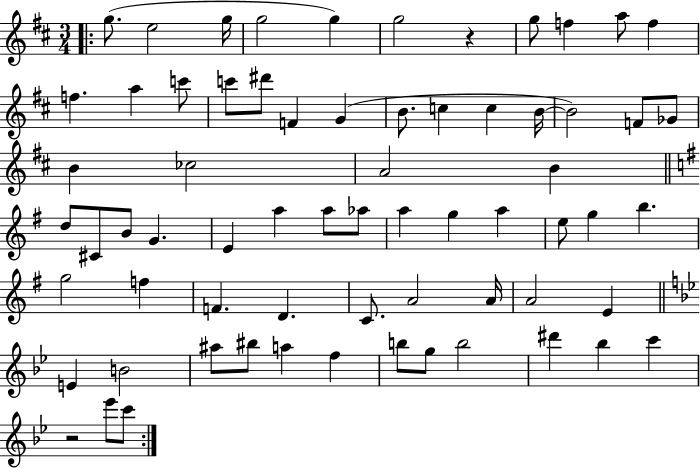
{
  \clef treble
  \numericTimeSignature
  \time 3/4
  \key d \major
  \repeat volta 2 { \bar ".|:" g''8.( e''2 g''16 | g''2 g''4) | g''2 r4 | g''8 f''4 a''8 f''4 | \break f''4. a''4 c'''8 | c'''8 dis'''8 f'4 g'4( | b'8. c''4 c''4 b'16~ | b'2) f'8 ges'8 | \break b'4 ces''2 | a'2 b'4 | \bar "||" \break \key e \minor d''8 cis'8 b'8 g'4. | e'4 a''4 a''8 aes''8 | a''4 g''4 a''4 | e''8 g''4 b''4. | \break g''2 f''4 | f'4. d'4. | c'8. a'2 a'16 | a'2 e'4 | \break \bar "||" \break \key g \minor e'4 b'2 | ais''8 bis''8 a''4 f''4 | b''8 g''8 b''2 | dis'''4 bes''4 c'''4 | \break r2 ees'''8 c'''8 | }
}